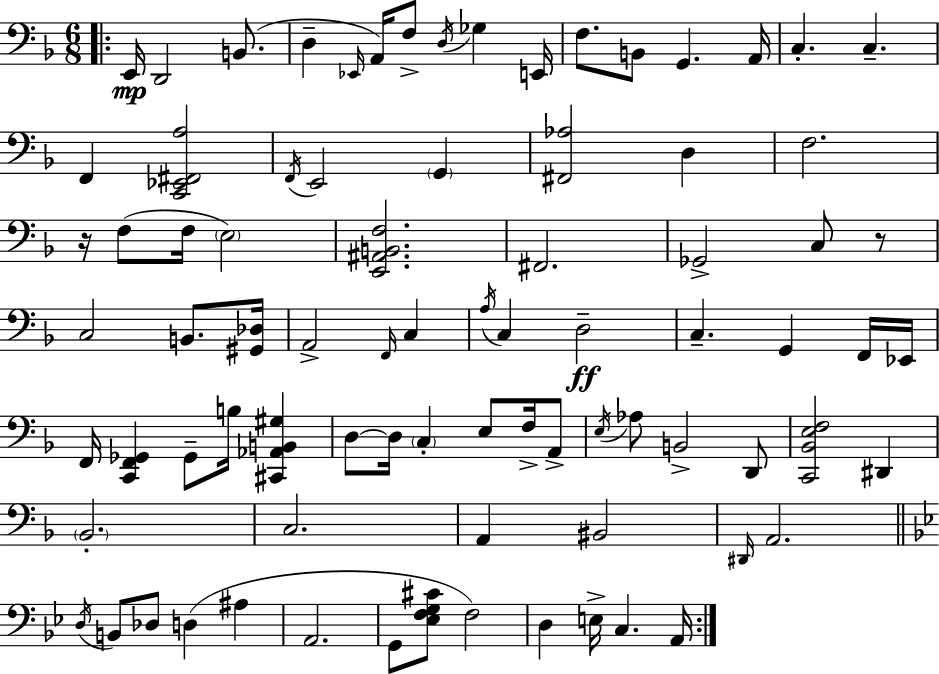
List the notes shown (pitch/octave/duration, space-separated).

E2/s D2/h B2/e. D3/q {Eb2/s} A2/s F3/e {D3/s} Gb3/q E2/s F3/e. B2/e G2/q. A2/s C3/q. C3/q. F2/q [C2,Eb2,F#2,A3]/h {F2/s} E2/h G2/q [F#2,Ab3]/h D3/q F3/h. R/s F3/e F3/s E3/h [E2,A#2,B2,F3]/h. F#2/h. Gb2/h C3/e R/e C3/h B2/e. [G#2,Db3]/s A2/h {F2/s} C3/q {A3/s} C3/q D3/h C3/q. G2/q F2/s Eb2/s F2/s [C2,F2,Gb2]/q Gb2/e B3/s [C#2,Ab2,B2,G#3]/q D3/e D3/s C3/q E3/e F3/s A2/e {E3/s} Ab3/e B2/h D2/e [C2,Bb2,E3,F3]/h D#2/q Bb2/h. C3/h. A2/q B#2/h {D#2/s} A2/h. {D3/s} B2/e Db3/e D3/q A#3/q A2/h. G2/e [Eb3,F3,G3,C#4]/e F3/h D3/q E3/s C3/q. A2/s